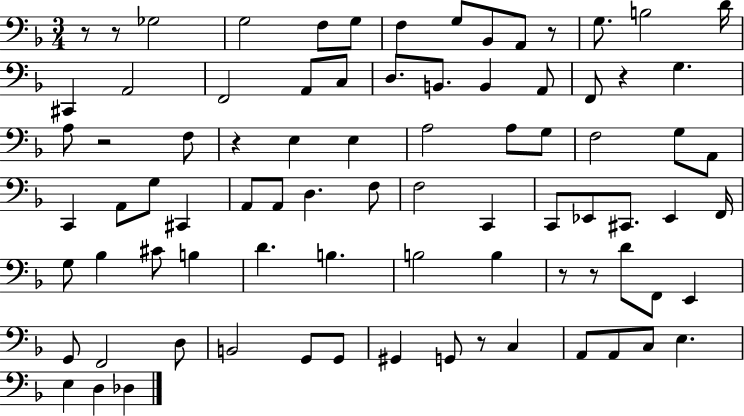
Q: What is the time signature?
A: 3/4